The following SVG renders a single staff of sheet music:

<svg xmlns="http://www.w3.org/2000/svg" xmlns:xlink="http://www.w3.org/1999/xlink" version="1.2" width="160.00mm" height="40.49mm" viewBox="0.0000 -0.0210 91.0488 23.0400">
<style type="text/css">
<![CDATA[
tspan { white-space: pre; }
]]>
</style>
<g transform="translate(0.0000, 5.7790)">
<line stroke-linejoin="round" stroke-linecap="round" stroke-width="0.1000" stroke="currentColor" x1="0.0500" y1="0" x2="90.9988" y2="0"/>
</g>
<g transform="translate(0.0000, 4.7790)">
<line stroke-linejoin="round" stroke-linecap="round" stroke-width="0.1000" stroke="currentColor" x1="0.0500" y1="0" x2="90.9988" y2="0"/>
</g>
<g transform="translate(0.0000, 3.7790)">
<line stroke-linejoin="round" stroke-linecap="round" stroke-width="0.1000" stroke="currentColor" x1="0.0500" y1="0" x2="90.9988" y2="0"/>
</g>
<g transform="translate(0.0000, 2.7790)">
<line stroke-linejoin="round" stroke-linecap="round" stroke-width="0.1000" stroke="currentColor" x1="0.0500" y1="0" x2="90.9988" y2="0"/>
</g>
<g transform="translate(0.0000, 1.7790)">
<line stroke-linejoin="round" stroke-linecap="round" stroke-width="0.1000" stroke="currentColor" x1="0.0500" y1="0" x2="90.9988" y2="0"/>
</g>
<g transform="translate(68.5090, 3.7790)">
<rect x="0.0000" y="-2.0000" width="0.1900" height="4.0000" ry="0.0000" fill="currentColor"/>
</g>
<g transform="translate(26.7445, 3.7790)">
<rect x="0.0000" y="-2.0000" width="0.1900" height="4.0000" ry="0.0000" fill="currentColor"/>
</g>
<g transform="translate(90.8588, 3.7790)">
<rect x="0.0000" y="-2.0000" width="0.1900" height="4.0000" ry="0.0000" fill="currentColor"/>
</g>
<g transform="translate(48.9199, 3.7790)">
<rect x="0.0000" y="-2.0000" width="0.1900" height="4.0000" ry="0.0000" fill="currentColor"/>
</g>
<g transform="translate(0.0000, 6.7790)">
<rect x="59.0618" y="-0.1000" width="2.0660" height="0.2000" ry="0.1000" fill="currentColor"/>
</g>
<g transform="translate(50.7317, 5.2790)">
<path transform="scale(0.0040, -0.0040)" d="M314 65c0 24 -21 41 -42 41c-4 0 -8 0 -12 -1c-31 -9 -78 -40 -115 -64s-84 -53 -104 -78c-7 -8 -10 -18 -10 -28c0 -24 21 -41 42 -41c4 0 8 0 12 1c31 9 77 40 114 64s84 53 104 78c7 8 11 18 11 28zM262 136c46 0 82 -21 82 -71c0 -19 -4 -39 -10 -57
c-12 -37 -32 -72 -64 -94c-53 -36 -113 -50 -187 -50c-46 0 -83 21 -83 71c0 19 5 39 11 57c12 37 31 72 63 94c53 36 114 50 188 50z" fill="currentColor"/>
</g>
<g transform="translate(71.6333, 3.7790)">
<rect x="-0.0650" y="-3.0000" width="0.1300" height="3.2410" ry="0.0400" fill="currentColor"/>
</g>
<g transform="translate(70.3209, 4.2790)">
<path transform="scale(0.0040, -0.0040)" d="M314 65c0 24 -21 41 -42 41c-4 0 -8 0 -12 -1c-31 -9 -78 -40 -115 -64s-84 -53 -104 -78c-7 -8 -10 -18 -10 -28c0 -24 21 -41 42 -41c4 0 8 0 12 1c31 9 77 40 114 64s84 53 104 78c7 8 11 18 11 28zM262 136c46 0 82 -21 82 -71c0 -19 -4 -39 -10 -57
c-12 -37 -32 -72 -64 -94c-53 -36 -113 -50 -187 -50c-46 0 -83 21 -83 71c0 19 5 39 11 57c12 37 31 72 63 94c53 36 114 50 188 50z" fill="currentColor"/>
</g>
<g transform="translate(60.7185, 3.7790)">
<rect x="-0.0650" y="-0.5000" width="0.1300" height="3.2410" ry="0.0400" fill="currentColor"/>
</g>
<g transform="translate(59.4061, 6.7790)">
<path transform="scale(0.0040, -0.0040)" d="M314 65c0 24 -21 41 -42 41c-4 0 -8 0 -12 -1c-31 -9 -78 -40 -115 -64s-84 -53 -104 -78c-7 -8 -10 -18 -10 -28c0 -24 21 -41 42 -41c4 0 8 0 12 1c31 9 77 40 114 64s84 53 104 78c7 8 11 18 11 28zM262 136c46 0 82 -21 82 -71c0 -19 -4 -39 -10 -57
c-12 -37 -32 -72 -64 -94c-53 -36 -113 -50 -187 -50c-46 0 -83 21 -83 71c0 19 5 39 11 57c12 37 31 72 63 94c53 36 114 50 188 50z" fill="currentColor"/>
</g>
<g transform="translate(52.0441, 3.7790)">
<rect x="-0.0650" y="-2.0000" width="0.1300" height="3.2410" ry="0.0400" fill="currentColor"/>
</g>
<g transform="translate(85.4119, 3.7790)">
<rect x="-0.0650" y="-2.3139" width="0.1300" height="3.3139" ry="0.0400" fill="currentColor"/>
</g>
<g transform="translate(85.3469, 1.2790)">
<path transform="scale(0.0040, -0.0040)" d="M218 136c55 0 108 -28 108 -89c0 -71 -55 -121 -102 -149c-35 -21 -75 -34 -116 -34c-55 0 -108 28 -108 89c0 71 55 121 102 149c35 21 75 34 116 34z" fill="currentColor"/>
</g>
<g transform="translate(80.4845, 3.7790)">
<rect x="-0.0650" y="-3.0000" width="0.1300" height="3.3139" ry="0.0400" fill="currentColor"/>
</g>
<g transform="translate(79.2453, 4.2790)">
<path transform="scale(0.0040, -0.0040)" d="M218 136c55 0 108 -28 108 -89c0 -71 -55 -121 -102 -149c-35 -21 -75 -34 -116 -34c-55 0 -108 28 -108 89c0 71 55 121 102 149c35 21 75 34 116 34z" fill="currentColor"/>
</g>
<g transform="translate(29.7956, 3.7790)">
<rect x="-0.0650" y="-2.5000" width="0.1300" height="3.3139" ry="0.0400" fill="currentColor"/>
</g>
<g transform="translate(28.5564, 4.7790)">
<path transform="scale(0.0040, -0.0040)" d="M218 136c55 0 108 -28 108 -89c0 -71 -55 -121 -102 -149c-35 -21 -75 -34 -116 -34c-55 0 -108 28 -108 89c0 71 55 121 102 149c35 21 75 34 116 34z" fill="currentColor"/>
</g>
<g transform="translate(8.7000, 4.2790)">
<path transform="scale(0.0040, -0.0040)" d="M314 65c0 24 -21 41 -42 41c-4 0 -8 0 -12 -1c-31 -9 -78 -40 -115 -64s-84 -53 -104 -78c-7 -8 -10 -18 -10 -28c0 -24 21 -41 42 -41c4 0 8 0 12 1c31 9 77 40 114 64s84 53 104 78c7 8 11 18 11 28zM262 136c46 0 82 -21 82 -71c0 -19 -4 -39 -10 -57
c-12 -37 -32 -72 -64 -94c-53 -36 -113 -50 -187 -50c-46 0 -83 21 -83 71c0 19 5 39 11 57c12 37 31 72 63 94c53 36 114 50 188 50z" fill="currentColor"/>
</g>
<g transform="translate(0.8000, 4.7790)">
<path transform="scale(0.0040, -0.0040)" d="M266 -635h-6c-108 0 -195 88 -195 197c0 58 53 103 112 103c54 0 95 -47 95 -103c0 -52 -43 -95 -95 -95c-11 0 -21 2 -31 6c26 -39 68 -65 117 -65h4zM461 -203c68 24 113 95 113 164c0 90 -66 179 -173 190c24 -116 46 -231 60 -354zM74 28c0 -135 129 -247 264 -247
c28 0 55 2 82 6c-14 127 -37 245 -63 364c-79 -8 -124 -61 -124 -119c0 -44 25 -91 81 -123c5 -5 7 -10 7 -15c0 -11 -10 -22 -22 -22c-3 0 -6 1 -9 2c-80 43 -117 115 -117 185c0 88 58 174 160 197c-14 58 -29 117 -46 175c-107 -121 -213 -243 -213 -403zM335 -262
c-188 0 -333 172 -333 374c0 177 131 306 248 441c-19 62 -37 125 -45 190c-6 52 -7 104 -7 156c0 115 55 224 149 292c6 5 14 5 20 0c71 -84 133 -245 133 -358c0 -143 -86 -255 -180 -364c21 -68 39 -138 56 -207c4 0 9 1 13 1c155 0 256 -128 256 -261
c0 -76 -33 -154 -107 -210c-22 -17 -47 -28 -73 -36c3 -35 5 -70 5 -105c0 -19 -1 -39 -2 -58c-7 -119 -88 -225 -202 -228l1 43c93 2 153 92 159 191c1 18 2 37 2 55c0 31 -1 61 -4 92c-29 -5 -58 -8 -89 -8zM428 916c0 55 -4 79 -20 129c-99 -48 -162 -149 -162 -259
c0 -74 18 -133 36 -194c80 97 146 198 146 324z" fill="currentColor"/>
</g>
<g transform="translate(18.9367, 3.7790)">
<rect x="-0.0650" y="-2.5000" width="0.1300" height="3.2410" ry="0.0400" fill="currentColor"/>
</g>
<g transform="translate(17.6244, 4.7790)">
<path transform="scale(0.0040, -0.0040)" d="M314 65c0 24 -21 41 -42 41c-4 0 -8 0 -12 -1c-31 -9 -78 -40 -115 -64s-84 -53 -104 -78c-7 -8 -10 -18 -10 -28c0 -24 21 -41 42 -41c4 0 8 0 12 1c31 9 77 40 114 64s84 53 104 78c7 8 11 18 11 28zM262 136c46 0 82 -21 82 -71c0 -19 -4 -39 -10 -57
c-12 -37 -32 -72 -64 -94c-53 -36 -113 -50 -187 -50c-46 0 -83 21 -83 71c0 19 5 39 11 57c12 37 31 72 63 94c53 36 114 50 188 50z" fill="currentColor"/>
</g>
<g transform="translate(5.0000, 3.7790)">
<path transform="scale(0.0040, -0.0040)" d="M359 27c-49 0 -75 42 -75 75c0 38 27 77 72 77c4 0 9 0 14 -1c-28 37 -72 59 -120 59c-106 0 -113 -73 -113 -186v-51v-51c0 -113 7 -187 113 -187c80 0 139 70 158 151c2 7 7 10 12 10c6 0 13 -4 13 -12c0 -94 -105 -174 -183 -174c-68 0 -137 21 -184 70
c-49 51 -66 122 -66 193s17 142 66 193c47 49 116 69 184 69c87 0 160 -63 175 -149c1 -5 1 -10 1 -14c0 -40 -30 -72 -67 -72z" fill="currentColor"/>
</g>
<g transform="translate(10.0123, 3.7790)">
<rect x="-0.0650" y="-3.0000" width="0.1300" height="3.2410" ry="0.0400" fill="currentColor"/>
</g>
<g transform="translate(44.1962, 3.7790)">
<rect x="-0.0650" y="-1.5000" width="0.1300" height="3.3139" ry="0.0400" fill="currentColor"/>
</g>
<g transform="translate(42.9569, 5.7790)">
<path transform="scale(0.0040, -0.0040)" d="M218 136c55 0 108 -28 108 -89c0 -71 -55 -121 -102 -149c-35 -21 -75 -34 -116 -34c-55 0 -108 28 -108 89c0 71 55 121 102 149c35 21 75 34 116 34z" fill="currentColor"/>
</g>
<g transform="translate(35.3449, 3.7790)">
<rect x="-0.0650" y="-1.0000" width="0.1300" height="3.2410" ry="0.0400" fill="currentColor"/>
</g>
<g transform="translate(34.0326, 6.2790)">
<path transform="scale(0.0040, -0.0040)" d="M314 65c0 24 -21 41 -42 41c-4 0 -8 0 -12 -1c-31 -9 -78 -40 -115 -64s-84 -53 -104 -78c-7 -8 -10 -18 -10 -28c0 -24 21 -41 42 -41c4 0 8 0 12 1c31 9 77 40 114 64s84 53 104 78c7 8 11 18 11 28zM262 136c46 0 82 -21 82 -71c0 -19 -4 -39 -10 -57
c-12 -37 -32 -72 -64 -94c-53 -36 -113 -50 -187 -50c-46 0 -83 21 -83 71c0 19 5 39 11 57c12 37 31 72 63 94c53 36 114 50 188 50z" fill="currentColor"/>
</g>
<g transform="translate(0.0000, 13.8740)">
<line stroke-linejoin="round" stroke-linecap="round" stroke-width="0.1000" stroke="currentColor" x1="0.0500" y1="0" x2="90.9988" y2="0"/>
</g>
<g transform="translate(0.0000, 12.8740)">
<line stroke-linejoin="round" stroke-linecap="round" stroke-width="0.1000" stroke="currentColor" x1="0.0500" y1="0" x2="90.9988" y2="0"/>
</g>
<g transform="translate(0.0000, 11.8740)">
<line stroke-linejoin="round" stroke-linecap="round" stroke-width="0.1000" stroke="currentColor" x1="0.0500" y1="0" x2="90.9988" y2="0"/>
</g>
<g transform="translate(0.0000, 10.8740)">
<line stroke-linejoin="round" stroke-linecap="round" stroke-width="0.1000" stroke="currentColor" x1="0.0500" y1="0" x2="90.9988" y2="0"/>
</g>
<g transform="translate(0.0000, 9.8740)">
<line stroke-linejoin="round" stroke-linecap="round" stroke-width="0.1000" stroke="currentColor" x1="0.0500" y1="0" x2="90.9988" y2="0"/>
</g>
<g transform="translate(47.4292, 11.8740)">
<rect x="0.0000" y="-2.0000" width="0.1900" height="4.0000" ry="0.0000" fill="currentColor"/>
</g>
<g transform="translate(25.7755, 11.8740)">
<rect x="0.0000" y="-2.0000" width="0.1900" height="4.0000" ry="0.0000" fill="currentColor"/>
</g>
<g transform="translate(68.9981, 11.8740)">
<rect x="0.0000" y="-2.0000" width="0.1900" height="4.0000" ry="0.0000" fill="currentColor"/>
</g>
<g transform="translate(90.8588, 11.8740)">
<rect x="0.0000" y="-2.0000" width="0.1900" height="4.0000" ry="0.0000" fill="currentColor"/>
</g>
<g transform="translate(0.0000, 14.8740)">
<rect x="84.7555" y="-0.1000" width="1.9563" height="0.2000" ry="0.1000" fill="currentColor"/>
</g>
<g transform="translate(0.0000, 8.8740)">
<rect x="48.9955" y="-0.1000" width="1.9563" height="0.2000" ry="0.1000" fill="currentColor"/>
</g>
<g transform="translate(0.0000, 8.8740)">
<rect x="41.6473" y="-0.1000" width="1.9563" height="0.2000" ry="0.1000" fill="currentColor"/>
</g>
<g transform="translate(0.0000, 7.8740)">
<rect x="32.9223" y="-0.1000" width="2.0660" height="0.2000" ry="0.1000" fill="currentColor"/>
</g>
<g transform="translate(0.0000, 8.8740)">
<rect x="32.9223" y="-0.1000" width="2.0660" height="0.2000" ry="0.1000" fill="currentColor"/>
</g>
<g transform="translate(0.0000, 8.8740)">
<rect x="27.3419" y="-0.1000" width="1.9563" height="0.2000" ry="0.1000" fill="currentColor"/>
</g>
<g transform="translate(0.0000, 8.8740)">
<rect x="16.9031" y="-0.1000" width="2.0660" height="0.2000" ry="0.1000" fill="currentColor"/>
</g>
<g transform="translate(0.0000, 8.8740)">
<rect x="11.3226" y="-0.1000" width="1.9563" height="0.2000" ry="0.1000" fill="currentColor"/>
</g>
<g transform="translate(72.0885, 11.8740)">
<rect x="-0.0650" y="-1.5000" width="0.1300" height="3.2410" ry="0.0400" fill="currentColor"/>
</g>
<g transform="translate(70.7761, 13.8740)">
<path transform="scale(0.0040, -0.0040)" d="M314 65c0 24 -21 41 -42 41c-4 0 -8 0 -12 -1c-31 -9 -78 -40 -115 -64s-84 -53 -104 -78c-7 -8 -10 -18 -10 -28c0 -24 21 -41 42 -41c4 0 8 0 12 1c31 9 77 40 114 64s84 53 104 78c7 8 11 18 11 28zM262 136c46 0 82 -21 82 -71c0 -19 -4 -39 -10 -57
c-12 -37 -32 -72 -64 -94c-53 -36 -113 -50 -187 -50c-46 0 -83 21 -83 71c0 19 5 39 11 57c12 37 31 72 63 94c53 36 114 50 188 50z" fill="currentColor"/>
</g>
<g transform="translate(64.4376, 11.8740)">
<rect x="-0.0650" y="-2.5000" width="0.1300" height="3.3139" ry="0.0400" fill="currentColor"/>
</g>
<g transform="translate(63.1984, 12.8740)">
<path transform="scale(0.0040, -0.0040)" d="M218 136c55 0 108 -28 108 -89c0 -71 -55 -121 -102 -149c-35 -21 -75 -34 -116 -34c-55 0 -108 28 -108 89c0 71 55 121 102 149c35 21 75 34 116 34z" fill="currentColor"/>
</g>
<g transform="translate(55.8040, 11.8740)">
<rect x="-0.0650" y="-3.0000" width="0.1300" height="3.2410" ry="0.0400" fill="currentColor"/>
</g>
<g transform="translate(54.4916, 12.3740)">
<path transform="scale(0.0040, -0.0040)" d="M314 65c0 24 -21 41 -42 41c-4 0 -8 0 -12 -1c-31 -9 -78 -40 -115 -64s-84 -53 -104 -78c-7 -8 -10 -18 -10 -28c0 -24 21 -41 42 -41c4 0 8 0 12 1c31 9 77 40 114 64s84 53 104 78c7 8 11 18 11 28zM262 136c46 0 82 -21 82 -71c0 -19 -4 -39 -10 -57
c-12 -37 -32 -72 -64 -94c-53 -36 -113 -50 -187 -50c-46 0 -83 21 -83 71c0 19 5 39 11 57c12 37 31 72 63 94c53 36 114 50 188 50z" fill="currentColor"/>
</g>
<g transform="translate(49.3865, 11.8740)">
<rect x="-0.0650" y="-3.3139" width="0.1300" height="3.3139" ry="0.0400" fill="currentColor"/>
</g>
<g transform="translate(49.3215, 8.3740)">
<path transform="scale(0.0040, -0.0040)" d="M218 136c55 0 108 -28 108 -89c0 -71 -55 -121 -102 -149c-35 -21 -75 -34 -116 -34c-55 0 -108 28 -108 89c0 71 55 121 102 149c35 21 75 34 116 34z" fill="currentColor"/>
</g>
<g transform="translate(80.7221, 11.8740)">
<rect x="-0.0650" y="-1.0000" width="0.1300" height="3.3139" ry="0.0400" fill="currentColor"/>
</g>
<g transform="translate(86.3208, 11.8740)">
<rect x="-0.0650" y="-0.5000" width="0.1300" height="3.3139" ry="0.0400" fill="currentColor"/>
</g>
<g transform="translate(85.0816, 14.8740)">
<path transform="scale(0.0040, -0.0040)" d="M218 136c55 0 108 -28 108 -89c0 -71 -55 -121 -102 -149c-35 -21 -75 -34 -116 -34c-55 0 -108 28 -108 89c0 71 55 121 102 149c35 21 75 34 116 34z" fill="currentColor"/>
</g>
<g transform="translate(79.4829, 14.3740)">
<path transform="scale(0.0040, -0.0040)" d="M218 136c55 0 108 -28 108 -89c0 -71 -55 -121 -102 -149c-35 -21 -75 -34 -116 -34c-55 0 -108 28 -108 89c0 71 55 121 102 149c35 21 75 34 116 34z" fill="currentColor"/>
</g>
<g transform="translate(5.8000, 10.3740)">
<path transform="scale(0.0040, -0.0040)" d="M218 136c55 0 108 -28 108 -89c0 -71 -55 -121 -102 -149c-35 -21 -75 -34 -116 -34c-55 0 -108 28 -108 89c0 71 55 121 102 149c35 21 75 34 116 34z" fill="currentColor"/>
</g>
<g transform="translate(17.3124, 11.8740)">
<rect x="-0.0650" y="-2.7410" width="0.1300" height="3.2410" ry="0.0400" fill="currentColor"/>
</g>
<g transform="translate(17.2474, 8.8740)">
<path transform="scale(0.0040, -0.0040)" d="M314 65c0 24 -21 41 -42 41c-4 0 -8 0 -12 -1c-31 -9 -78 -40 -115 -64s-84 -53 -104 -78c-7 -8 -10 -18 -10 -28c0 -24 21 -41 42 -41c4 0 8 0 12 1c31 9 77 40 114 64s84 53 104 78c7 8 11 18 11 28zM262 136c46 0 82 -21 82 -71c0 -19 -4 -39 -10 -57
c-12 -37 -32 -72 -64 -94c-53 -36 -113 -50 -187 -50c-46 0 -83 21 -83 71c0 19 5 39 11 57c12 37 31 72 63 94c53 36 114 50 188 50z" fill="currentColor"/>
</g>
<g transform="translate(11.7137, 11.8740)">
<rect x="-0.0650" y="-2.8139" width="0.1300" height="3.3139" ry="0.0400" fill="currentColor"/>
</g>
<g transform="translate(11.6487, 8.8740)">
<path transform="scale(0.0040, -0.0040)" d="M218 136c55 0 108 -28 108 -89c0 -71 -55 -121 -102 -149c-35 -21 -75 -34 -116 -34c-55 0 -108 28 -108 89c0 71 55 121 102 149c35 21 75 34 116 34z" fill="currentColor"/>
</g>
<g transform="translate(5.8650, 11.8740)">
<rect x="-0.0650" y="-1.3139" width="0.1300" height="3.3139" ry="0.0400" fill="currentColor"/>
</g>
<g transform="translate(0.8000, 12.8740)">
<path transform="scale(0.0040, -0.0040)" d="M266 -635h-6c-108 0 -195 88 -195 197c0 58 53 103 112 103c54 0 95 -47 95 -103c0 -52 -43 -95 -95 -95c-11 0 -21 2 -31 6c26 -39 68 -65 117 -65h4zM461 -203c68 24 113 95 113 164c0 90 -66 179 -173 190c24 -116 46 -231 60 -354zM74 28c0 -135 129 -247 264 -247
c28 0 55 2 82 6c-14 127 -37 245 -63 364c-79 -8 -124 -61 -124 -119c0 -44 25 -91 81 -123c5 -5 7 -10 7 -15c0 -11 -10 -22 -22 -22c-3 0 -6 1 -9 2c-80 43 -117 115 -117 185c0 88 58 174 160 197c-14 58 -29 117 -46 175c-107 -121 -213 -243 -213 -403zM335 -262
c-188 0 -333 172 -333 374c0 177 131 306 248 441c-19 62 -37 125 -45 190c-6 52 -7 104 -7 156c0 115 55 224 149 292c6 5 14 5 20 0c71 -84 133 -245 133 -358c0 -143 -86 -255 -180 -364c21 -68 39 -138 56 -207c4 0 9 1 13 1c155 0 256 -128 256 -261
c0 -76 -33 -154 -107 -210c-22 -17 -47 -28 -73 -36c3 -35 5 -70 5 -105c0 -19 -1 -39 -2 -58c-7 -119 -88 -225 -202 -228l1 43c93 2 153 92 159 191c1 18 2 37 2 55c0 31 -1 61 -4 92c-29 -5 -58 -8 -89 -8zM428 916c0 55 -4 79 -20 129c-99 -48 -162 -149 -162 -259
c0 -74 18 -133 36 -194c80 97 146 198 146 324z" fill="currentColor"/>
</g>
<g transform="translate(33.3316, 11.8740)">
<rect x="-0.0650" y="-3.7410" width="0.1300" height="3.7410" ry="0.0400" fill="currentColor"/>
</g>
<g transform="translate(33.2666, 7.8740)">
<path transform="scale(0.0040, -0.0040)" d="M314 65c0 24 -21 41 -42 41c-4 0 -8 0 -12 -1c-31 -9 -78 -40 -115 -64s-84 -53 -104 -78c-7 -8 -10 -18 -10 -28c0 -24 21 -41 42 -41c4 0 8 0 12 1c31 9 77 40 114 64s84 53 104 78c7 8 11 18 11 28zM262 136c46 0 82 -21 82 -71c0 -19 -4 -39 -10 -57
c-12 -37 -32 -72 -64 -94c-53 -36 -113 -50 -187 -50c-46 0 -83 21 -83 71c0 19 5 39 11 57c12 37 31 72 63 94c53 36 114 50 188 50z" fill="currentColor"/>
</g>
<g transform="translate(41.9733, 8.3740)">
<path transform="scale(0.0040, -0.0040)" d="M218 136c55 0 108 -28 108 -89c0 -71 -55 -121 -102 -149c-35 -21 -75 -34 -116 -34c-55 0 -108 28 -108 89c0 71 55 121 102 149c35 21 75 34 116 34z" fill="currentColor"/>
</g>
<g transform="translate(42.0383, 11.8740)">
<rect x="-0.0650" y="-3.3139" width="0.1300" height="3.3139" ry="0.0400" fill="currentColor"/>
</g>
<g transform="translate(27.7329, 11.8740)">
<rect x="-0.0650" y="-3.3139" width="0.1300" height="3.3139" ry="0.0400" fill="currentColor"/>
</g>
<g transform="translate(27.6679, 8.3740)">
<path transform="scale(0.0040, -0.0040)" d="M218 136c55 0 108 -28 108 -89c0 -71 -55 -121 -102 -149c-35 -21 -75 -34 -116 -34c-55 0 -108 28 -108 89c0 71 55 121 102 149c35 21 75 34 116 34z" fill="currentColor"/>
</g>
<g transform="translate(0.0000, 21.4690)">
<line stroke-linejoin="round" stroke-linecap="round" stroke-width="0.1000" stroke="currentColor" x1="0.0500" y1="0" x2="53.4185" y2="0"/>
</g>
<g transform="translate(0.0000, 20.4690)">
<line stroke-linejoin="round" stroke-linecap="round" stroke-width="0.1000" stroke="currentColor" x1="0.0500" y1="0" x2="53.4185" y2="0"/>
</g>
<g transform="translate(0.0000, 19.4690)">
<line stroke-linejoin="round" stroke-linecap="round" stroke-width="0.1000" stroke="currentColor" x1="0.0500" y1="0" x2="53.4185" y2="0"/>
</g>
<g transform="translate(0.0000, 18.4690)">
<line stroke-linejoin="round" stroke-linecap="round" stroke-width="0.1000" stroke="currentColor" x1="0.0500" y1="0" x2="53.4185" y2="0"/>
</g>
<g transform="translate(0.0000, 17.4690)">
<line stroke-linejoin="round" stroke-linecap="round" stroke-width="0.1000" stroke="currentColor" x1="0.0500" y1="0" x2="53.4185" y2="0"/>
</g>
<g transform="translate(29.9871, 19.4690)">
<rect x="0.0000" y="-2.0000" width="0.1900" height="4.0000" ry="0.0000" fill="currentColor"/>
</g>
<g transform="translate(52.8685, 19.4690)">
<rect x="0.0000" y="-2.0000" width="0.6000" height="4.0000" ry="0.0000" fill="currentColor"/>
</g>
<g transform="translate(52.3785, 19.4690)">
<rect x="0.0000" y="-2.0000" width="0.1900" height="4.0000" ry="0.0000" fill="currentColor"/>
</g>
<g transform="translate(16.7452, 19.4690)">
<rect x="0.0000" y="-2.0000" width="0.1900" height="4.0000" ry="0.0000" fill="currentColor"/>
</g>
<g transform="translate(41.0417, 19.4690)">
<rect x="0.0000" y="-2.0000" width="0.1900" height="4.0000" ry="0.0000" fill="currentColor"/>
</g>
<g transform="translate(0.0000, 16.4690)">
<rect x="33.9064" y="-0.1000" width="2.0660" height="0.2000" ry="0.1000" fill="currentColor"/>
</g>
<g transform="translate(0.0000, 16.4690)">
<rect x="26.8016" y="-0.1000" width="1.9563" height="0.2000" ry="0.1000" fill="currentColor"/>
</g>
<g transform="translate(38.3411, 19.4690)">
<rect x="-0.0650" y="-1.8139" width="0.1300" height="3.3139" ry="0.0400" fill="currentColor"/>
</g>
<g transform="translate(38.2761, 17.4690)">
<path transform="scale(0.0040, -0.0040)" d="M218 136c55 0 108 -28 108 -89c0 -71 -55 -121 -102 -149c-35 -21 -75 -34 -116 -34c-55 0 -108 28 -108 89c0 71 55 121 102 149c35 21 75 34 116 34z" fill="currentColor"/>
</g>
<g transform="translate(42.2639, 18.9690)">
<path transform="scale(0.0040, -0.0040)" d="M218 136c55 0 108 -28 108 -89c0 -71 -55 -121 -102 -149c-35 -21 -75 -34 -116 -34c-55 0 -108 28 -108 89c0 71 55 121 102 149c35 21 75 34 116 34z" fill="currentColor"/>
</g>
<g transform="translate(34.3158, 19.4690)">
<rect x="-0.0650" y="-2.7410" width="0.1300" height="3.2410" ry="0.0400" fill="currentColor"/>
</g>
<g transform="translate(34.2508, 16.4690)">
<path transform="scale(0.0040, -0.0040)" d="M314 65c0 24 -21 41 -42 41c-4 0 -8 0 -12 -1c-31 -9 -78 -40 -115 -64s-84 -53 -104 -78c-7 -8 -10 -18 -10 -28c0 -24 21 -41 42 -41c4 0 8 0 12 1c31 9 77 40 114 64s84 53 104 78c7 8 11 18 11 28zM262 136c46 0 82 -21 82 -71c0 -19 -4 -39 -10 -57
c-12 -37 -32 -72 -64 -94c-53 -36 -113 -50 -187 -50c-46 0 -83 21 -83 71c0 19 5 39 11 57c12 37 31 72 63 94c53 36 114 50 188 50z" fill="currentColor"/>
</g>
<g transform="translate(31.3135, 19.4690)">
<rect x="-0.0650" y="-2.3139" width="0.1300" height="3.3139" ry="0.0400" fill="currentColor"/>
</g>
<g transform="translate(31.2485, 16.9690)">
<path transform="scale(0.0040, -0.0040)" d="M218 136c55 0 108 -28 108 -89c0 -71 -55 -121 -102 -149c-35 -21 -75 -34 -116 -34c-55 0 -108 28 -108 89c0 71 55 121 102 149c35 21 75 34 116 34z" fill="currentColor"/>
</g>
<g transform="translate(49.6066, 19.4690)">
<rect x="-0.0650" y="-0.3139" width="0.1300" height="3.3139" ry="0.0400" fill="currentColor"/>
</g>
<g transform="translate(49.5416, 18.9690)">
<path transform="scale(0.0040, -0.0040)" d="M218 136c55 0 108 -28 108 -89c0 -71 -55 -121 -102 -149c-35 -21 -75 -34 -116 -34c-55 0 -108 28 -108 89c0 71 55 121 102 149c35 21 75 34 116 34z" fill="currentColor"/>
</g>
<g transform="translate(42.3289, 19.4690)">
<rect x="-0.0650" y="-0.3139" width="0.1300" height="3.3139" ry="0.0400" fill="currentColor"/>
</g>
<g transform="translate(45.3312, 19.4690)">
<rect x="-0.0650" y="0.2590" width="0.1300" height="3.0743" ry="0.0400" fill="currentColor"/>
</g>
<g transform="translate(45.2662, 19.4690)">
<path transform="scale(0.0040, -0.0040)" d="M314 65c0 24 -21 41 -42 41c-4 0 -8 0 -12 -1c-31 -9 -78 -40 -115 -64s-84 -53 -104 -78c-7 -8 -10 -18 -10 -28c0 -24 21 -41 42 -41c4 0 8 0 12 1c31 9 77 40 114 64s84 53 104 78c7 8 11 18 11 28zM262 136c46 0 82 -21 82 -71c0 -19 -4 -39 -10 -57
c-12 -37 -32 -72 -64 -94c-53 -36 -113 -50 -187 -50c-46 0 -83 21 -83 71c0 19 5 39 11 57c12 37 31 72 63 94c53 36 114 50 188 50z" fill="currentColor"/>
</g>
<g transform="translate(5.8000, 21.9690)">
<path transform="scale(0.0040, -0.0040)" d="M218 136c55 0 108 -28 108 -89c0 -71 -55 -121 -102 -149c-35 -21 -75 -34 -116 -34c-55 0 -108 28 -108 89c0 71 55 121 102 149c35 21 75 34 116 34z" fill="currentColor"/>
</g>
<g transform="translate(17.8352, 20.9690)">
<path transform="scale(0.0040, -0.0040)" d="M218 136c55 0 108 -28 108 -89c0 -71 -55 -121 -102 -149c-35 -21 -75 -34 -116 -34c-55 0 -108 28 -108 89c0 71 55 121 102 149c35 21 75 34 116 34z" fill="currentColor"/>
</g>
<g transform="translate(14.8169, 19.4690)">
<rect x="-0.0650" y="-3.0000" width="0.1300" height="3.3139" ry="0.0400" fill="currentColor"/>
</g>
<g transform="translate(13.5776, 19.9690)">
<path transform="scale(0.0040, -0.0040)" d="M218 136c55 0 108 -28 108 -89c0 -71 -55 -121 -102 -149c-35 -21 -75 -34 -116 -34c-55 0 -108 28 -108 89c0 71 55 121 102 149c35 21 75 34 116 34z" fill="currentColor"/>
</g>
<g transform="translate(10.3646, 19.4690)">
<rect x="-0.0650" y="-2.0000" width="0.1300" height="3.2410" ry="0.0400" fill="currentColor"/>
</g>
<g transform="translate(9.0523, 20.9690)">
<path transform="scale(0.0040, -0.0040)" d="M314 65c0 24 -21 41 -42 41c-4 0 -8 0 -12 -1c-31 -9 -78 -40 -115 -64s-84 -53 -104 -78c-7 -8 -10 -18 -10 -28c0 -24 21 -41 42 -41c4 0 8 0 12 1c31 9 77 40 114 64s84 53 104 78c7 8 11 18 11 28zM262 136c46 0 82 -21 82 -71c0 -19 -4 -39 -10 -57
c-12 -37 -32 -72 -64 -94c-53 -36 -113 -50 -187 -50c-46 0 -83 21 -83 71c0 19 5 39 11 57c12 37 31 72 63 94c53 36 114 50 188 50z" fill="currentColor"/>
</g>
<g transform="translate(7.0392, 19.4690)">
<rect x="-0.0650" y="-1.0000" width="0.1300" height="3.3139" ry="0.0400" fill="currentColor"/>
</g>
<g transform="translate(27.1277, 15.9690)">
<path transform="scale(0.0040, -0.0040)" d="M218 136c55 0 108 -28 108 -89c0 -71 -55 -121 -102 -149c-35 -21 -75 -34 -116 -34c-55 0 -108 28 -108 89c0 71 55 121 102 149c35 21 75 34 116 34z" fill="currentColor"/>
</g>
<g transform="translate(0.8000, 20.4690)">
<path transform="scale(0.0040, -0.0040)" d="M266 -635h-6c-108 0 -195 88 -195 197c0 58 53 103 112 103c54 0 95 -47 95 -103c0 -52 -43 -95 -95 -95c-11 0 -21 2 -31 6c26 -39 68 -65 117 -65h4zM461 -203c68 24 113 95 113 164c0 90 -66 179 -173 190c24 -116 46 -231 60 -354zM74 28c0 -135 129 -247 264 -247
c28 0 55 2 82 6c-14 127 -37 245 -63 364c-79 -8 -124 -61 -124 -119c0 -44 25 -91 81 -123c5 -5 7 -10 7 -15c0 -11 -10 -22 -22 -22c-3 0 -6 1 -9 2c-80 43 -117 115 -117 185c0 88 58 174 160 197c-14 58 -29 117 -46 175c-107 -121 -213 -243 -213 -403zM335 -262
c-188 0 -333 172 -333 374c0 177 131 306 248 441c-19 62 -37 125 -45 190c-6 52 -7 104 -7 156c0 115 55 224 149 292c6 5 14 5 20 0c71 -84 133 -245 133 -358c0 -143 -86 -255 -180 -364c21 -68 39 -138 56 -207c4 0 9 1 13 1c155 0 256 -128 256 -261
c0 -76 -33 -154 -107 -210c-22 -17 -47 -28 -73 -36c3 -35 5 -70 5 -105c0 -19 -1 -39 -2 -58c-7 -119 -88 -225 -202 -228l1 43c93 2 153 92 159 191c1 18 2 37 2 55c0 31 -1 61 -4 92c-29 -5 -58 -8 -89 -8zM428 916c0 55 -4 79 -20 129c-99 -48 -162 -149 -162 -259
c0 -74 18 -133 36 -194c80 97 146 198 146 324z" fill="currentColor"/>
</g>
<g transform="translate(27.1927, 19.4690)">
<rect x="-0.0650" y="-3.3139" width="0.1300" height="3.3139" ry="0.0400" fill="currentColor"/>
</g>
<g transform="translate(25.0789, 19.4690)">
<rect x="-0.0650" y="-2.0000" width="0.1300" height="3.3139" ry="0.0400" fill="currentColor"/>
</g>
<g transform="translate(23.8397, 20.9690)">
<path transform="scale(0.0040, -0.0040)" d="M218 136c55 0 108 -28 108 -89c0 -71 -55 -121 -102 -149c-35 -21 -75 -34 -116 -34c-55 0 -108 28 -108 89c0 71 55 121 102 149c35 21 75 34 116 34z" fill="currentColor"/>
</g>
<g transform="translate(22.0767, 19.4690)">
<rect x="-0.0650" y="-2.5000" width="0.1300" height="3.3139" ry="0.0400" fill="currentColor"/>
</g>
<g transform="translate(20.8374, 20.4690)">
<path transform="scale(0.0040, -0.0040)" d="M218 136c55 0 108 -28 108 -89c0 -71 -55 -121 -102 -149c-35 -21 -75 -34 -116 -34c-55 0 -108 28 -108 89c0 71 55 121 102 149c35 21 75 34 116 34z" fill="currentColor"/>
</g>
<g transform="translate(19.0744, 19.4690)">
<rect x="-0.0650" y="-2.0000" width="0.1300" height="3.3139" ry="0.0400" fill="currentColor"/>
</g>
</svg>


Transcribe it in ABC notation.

X:1
T:
M:C
L:1/8
K:C
A4 G4 | G2 D4 E2 | F4 C4 | A4 A2 g2 |
e2 a2 a4 | b2 c'4 b2 | b2 A4 G2 | E4 D2 C2 |
D2 F4 A2 | F2 G2 F2 b2 | g2 a4 f2 | c2 B4 c2 |]